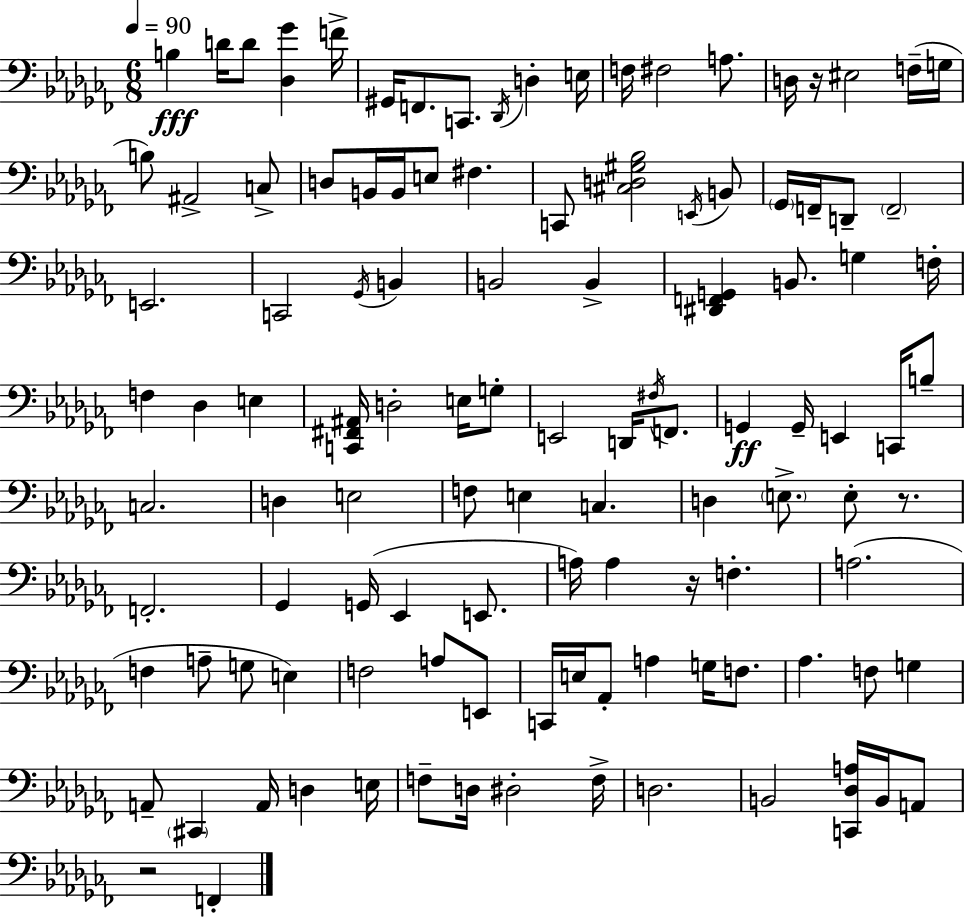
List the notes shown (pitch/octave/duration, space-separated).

B3/q D4/s D4/e [Db3,Gb4]/q F4/s G#2/s F2/e. C2/e. {Db2/s} D3/q E3/s F3/s F#3/h A3/e. D3/s R/s E#3/h F3/s G3/s B3/e A#2/h C3/e D3/e B2/s B2/s E3/e F#3/q. C2/e [C#3,D3,G#3,Bb3]/h {E2/s} B2/e Gb2/s F2/s D2/e F2/h E2/h. C2/h {Gb2/s} B2/q B2/h B2/q [D#2,F2,G2]/q B2/e. G3/q F3/s F3/q Db3/q E3/q [C2,F#2,A#2]/s D3/h E3/s G3/e E2/h D2/s {F#3/s} F2/e. G2/q G2/s E2/q C2/s B3/e C3/h. D3/q E3/h F3/e E3/q C3/q. D3/q E3/e. E3/e R/e. F2/h. Gb2/q G2/s Eb2/q E2/e. A3/s A3/q R/s F3/q. A3/h. F3/q A3/e G3/e E3/q F3/h A3/e E2/e C2/s E3/s Ab2/e A3/q G3/s F3/e. Ab3/q. F3/e G3/q A2/e C#2/q A2/s D3/q E3/s F3/e D3/s D#3/h F3/s D3/h. B2/h [C2,Db3,A3]/s B2/s A2/e R/h F2/q